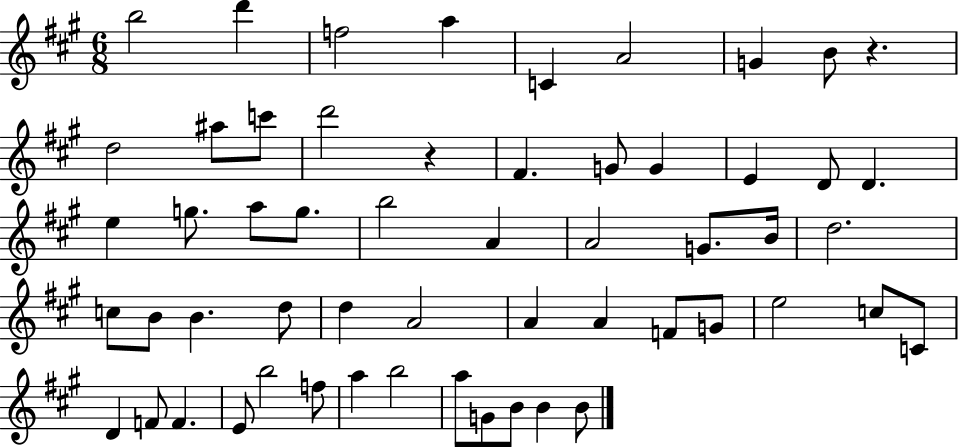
X:1
T:
M:6/8
L:1/8
K:A
b4 d'2 | =f4 a2 | =C2 A4 | =G2 B z3 |
d4 ^a =c' | d'4 z2 | F3 =G =G2 | E2 D D3 |
e2 =g3/2 a =g3/2 | b4 A2 | A4 =G3/2 B/2 | d6 |
=c B B3 d | d2 A4 | A2 A2 =F =G | e4 =c =C |
D2 =F =F3 | E b4 =f | a2 b4 | a =G B B2 B |]